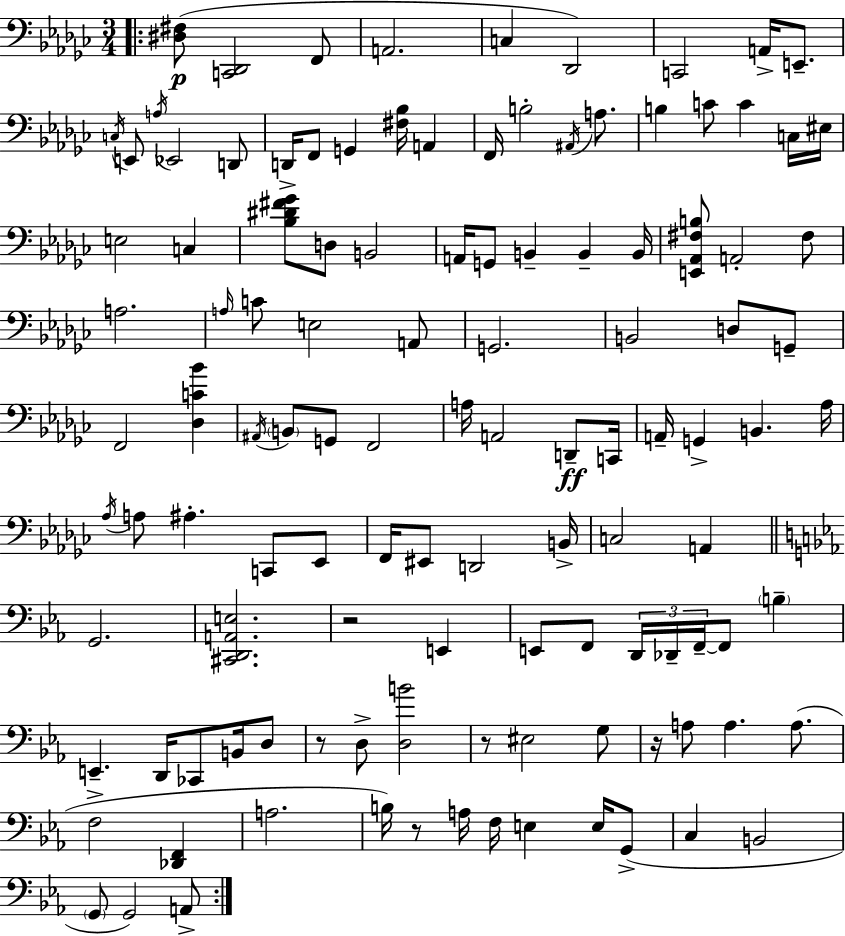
[D#3,F#3]/e [C2,Db2]/h F2/e A2/h. C3/q Db2/h C2/h A2/s E2/e. {C3/s} E2/e {A3/s} Eb2/h D2/e D2/s F2/e G2/q [F#3,Bb3]/s A2/q F2/s B3/h {A#2/s} A3/e. B3/q C4/e C4/q C3/s E#3/s E3/h C3/q [Bb3,D#4,F#4,Gb4]/e D3/e B2/h A2/s G2/e B2/q B2/q B2/s [E2,Ab2,F#3,B3]/e A2/h F#3/e A3/h. {A3/s} C4/e E3/h A2/e G2/h. B2/h D3/e G2/e F2/h [Db3,C4,Bb4]/q {A#2/s} B2/e G2/e F2/h A3/s A2/h D2/e C2/s A2/s G2/q B2/q. Ab3/s {Ab3/s} A3/e A#3/q. C2/e Eb2/e F2/s E#2/e D2/h B2/s C3/h A2/q G2/h. [C#2,D2,A2,E3]/h. R/h E2/q E2/e F2/e 3(D2/s Db2/s F2/s) F2/e B3/q E2/q. D2/s Cb2/e B2/s D3/e R/e D3/e [D3,B4]/h R/e E#3/h G3/e R/s A3/e A3/q. A3/e. F3/h [Db2,F2]/q A3/h. B3/s R/e A3/s F3/s E3/q E3/s G2/e C3/q B2/h G2/e G2/h A2/e